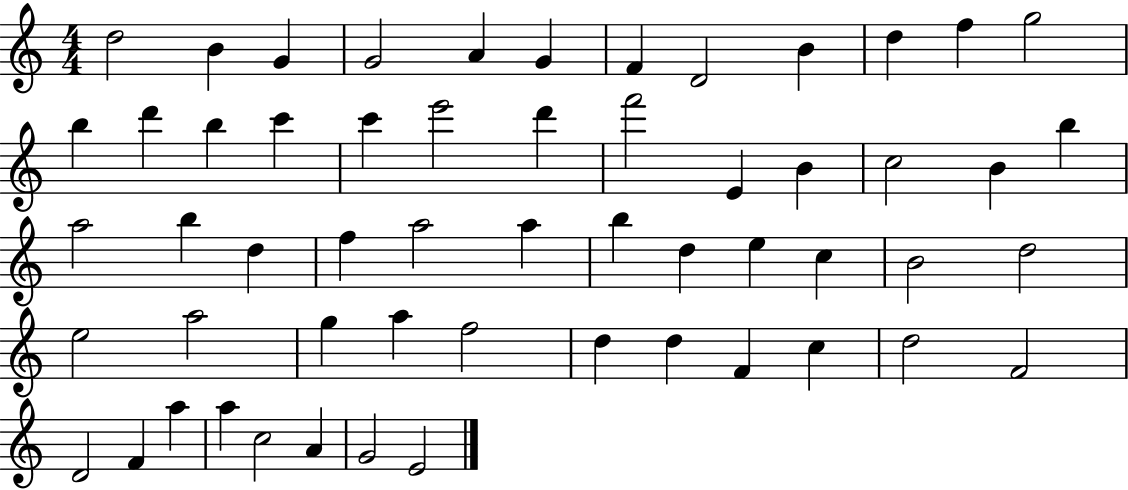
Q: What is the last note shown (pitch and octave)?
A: E4